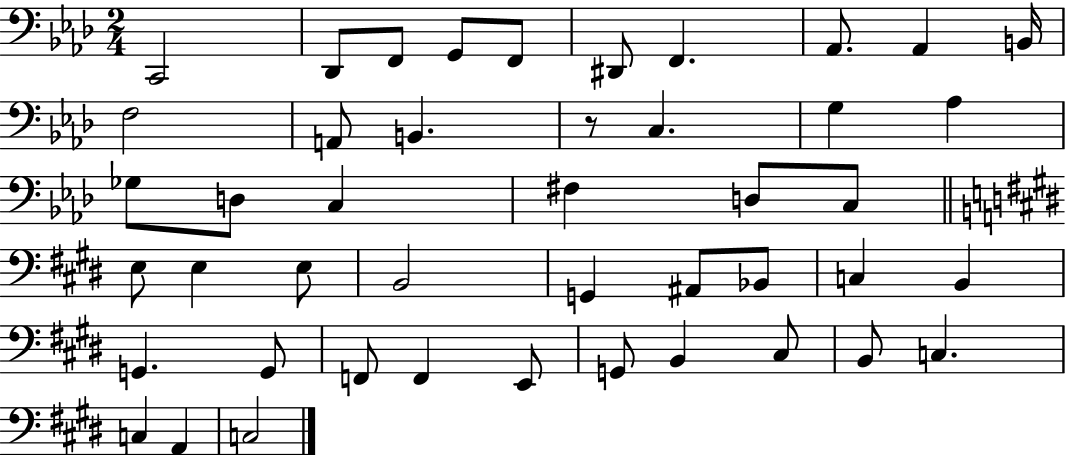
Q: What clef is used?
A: bass